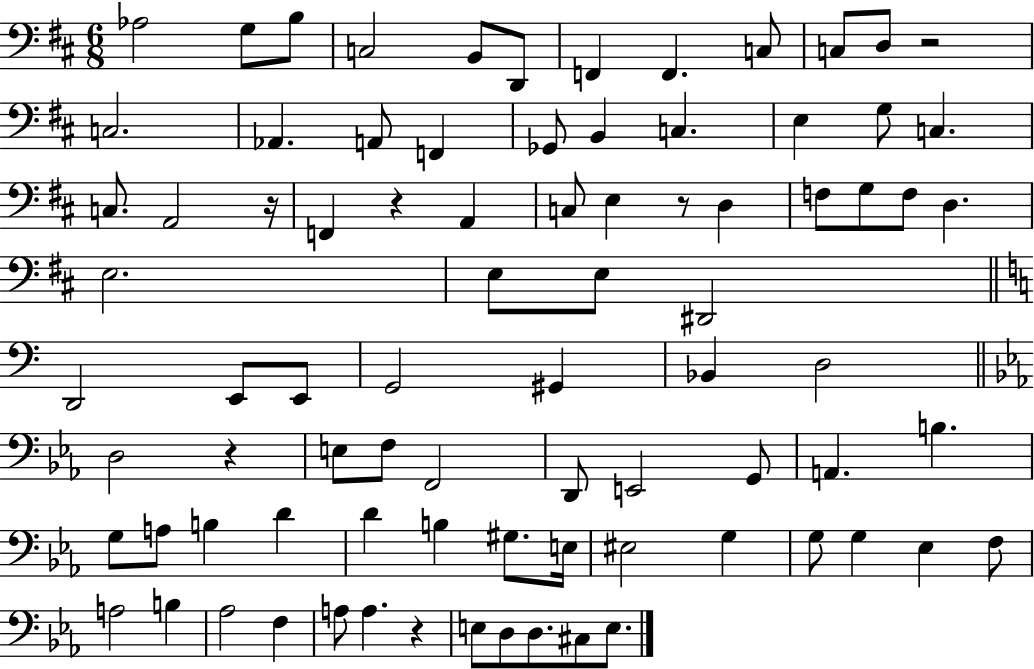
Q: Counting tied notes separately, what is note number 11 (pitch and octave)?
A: D3